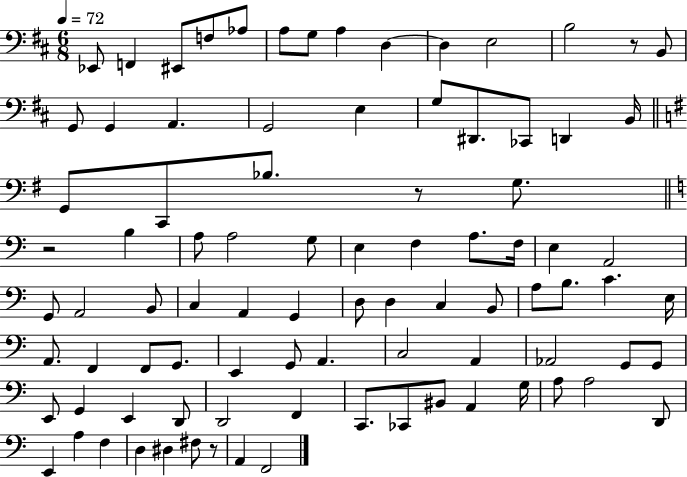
X:1
T:
M:6/8
L:1/8
Q:1/4=72
K:D clef=bass
_E,, =F,,2 ^E,, =F, _A, | A, G, A,2 D,2- | D,2 E,4 | B,4 z B,, |
G,, G,,2 A,,3 | G,,4 E,2 | G, ^D,,3/2 _C,, =D,,2 B,,/2 ||
K:G clef=bass
G,, C,, _B,3/2 z G,3/2 ||
K:C clef=bass
z4 B,2 | A, A,4 G, | E,2 F,2 A,3/2 F,/2 | E,2 A,,4 |
G,, A,,4 B,, | C,2 A,,2 G,,2 | D, D,2 C,2 B,, | A, B,3/2 C3 E,/2 |
A,,3/2 F,,2 F,, G,,3/2 | E,,2 G,, A,,3 | C,4 A,,2 | _A,,4 G,, G,, |
E,, G,,2 E,,2 D,, | D,,4 F,,2 | C,,3/2 _C,, ^B,, A,,2 G,/2 | A, A,4 D,, |
E,,2 A,2 F,2 | D,2 ^D,2 ^F, z | A,,2 F,,4 |]